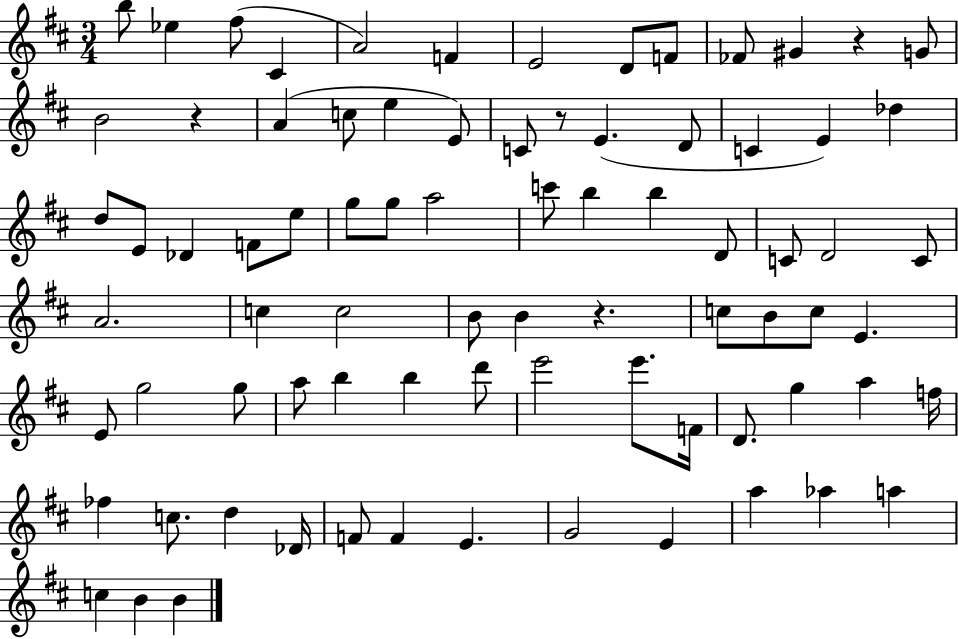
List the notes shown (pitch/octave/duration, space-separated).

B5/e Eb5/q F#5/e C#4/q A4/h F4/q E4/h D4/e F4/e Fb4/e G#4/q R/q G4/e B4/h R/q A4/q C5/e E5/q E4/e C4/e R/e E4/q. D4/e C4/q E4/q Db5/q D5/e E4/e Db4/q F4/e E5/e G5/e G5/e A5/h C6/e B5/q B5/q D4/e C4/e D4/h C4/e A4/h. C5/q C5/h B4/e B4/q R/q. C5/e B4/e C5/e E4/q. E4/e G5/h G5/e A5/e B5/q B5/q D6/e E6/h E6/e. F4/s D4/e. G5/q A5/q F5/s Fb5/q C5/e. D5/q Db4/s F4/e F4/q E4/q. G4/h E4/q A5/q Ab5/q A5/q C5/q B4/q B4/q